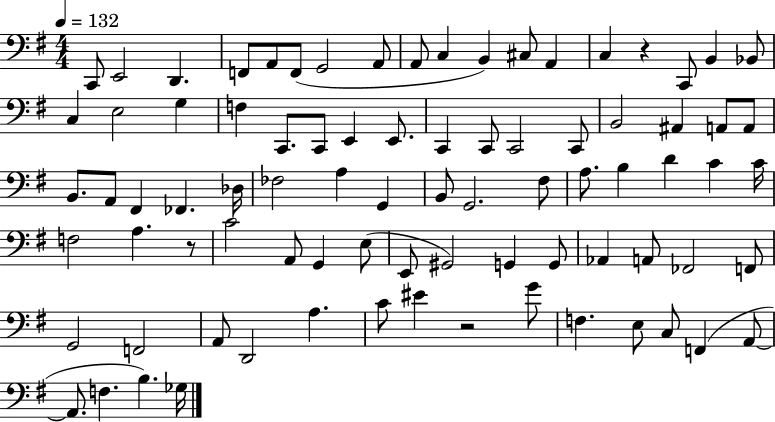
C2/e E2/h D2/q. F2/e A2/e F2/e G2/h A2/e A2/e C3/q B2/q C#3/e A2/q C3/q R/q C2/e B2/q Bb2/e C3/q E3/h G3/q F3/q C2/e. C2/e E2/q E2/e. C2/q C2/e C2/h C2/e B2/h A#2/q A2/e A2/e B2/e. A2/e F#2/q Fb2/q. Db3/s Fb3/h A3/q G2/q B2/e G2/h. F#3/e A3/e. B3/q D4/q C4/q C4/s F3/h A3/q. R/e C4/h A2/e G2/q E3/e E2/e G#2/h G2/q G2/e Ab2/q A2/e Fb2/h F2/e G2/h F2/h A2/e D2/h A3/q. C4/e E#4/q R/h G4/e F3/q. E3/e C3/e F2/q A2/e A2/e. F3/q. B3/q. Gb3/s